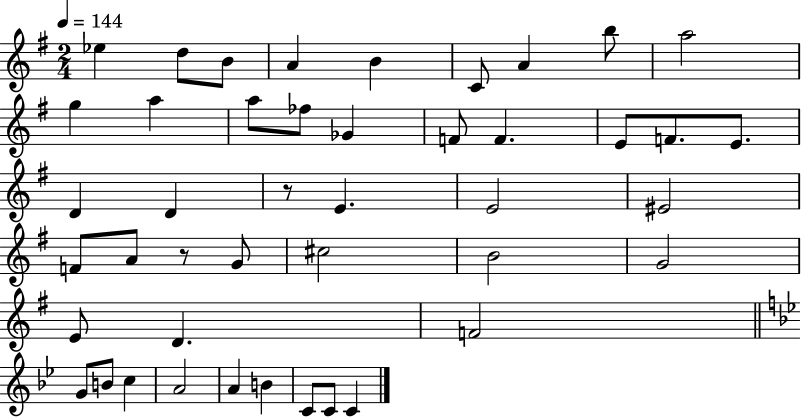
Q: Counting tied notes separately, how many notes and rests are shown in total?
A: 44